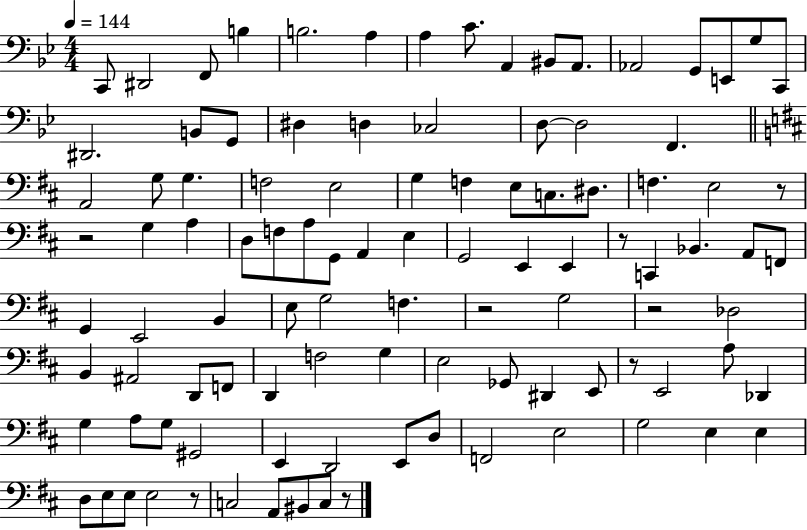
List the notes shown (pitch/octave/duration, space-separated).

C2/e D#2/h F2/e B3/q B3/h. A3/q A3/q C4/e. A2/q B#2/e A2/e. Ab2/h G2/e E2/e G3/e C2/e D#2/h. B2/e G2/e D#3/q D3/q Cb3/h D3/e D3/h F2/q. A2/h G3/e G3/q. F3/h E3/h G3/q F3/q E3/e C3/e. D#3/e. F3/q. E3/h R/e R/h G3/q A3/q D3/e F3/e A3/e G2/e A2/q E3/q G2/h E2/q E2/q R/e C2/q Bb2/q. A2/e F2/e G2/q E2/h B2/q E3/e G3/h F3/q. R/h G3/h R/h Db3/h B2/q A#2/h D2/e F2/e D2/q F3/h G3/q E3/h Gb2/e D#2/q E2/e R/e E2/h A3/e Db2/q G3/q A3/e G3/e G#2/h E2/q D2/h E2/e D3/e F2/h E3/h G3/h E3/q E3/q D3/e E3/e E3/e E3/h R/e C3/h A2/e B#2/e C3/e R/e